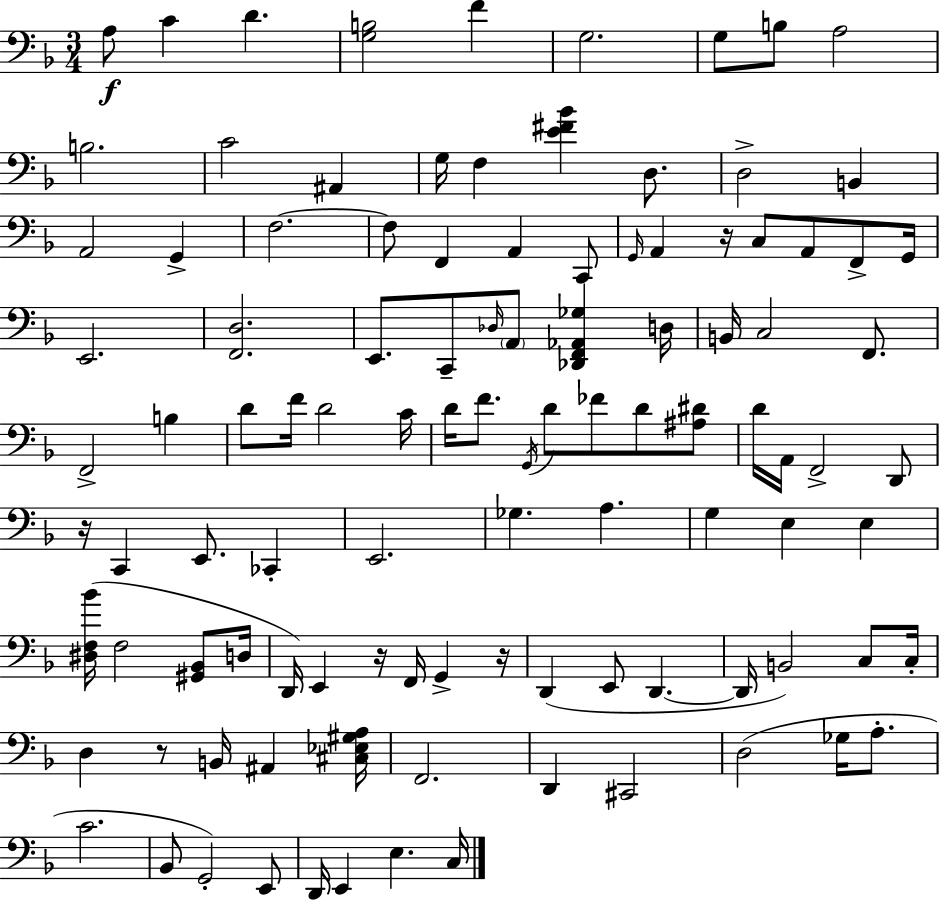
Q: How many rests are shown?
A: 5